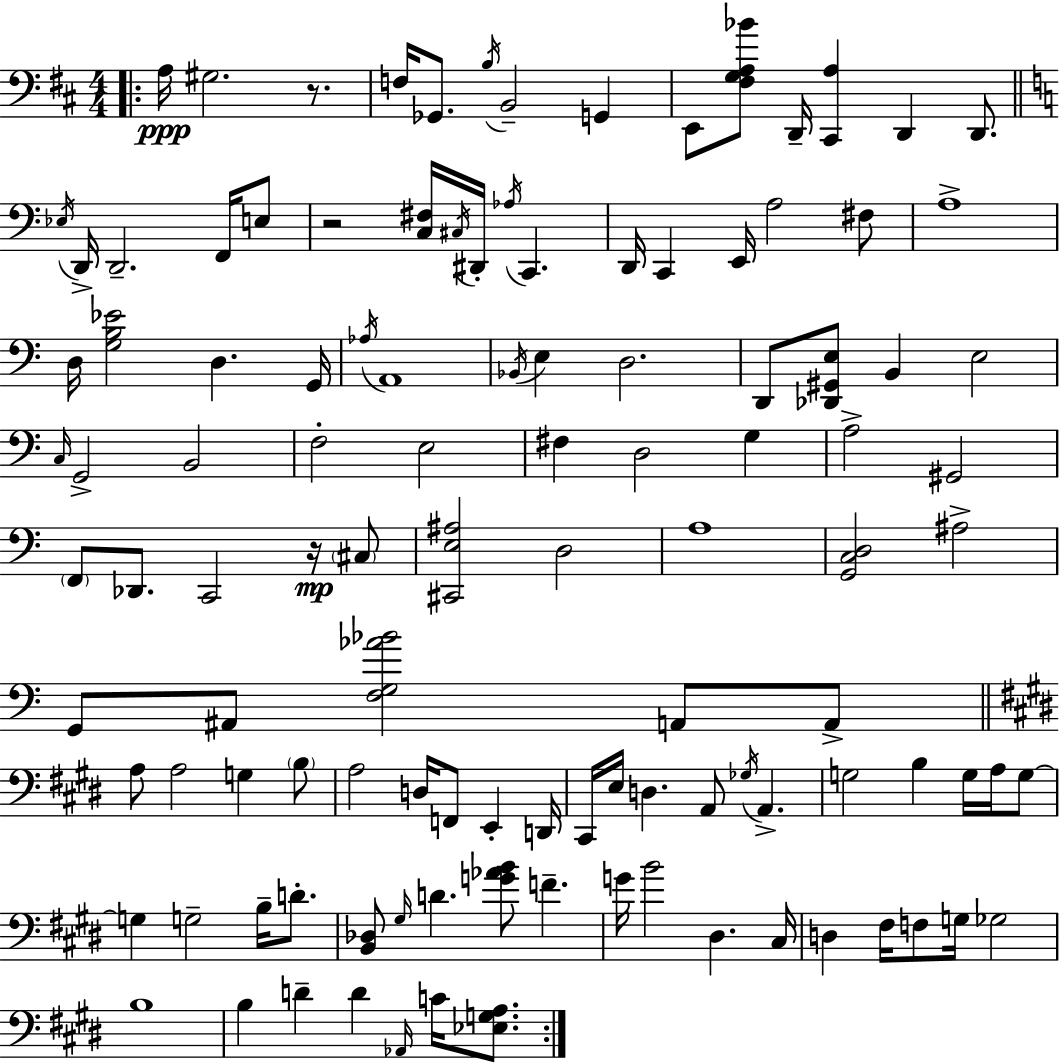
A3/s G#3/h. R/e. F3/s Gb2/e. {B3/s} B2/h G2/q E2/e [F#3,G3,A3,Bb4]/e D2/s [C#2,A3]/q D2/q D2/e. {Eb3/s} D2/s D2/h. F2/s E3/e R/h [C3,F#3]/s {C#3/s} D#2/s {Ab3/s} C2/q. D2/s C2/q E2/s A3/h F#3/e A3/w D3/s [G3,B3,Eb4]/h D3/q. G2/s {Ab3/s} A2/w {Bb2/s} E3/q D3/h. D2/e [Db2,G#2,E3]/e B2/q E3/h {C3/s} G2/h B2/h F3/h E3/h F#3/q D3/h G3/q A3/h G#2/h F2/e Db2/e. C2/h R/s C#3/e [C#2,E3,A#3]/h D3/h A3/w [G2,C3,D3]/h A#3/h G2/e A#2/e [F3,G3,Ab4,Bb4]/h A2/e A2/e A3/e A3/h G3/q B3/e A3/h D3/s F2/e E2/q D2/s C#2/s E3/s D3/q. A2/e {Gb3/s} A2/q. G3/h B3/q G3/s A3/s G3/e G3/q G3/h B3/s D4/e. [B2,Db3]/e {G#3/s} D4/q. [G4,Ab4,B4]/e F4/q. G4/s B4/h D#3/q. C#3/s D3/q F#3/s F3/e G3/s Gb3/h B3/w B3/q D4/q D4/q {Ab2/s} C4/s [Eb3,G3,A3]/e.